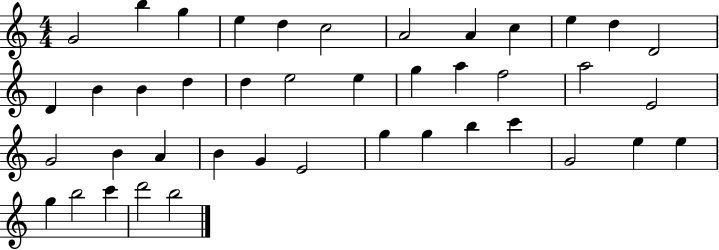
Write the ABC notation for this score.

X:1
T:
M:4/4
L:1/8
K:C
G4 b2 g2 | e2 d2 c4 | A4 A2 c2 | e2 d2 D4 |
D2 B2 B2 d2 | d2 e4 e2 | g2 a2 f4 | a4 E4 |
G4 B2 A2 | B2 G2 E4 | g2 g2 b2 c'2 | G4 e2 e2 |
g2 b4 c'2 | d'4 b4 |]